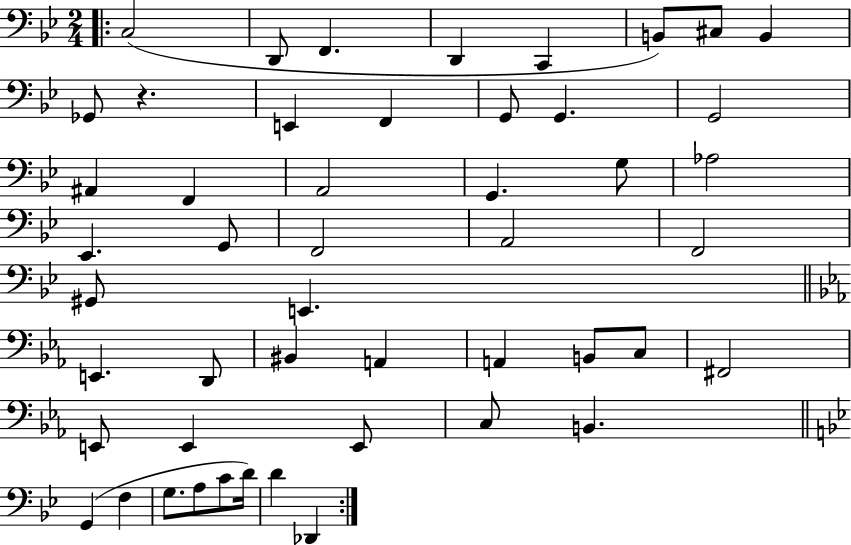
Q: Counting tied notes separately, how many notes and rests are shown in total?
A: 49